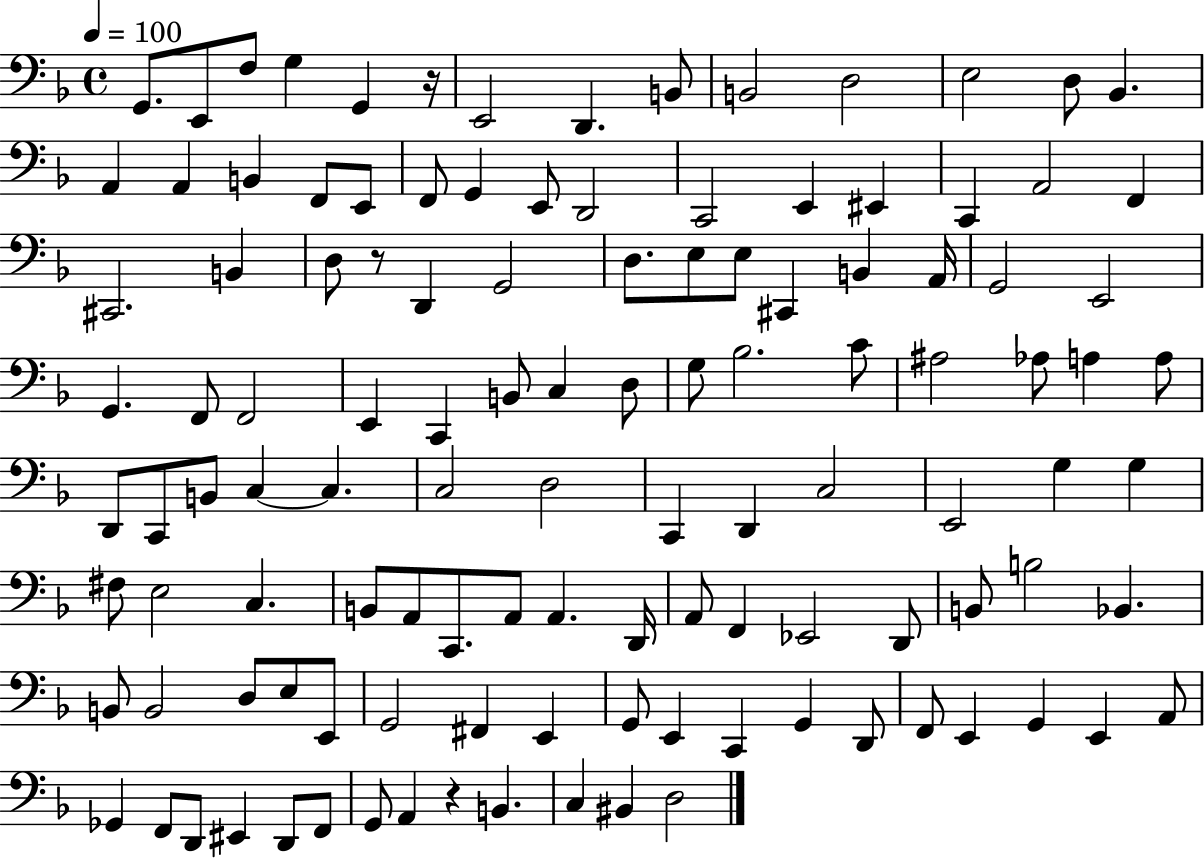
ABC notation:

X:1
T:
M:C
L:1/8
Q:1/4=100
K:F clef=bass
G,,3/2 E,, F, G,2 G,,2 z/2 | E,,4 D,,3 =B,, | =B,,4 D,4 | E,4 D, B,,3 |
A,,2 A,,2 =B,,2 F,, E,, | F,, G,,2 E,, D,,4 | C,,4 E,,2 ^E,,2 | C,,2 A,,4 F,,2 |
^C,,6 =B,,2 | D, z D,,2 G,,4 | D,3/2 E, E, ^C,,2 =B,,2 A,,/2 | G,,4 E,,4 |
G,,3 F,, F,,4 | E,,2 C,,2 =B,, C,2 D, | G, B,6 C | ^A,4 _A, =A,2 =A, |
D,, C,, =B,, C,2- C,3 | C,4 D,4 | C,,2 D,,2 C,4 | E,,4 G,2 G,2 |
^F, E,4 C,3 | =B,, A,, C,,3/2 A,, A,,3 D,,/2 | A,, F,,2 _E,,4 D,, | =B,, =B,4 _B,,3 |
=B,, =B,,4 D, E, E,, | G,,4 ^F,,2 E,,2 | G,, E,,2 C,,2 G,,2 D,, | F,, E,,2 G,,2 E,,2 A,, |
_G,,2 F,, D,, ^E,,2 D,, F,, | G,, A,,2 z2 =B,,3 | C,2 ^B,,2 D,4 |]